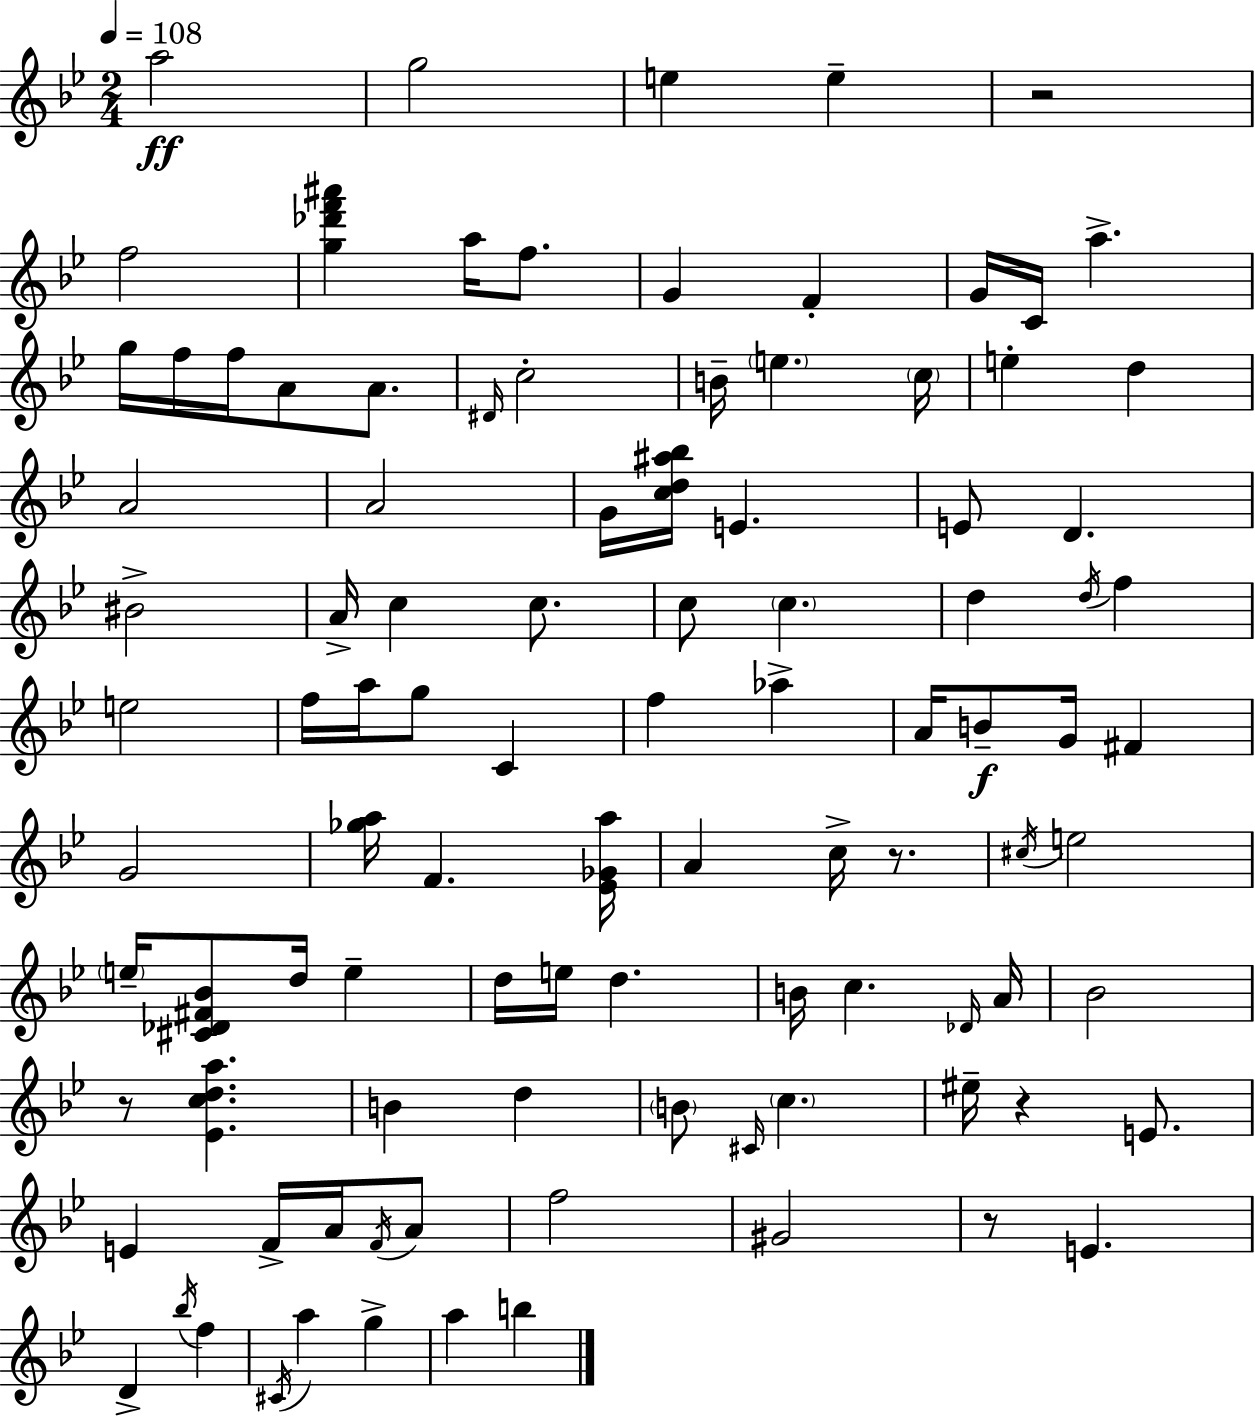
{
  \clef treble
  \numericTimeSignature
  \time 2/4
  \key bes \major
  \tempo 4 = 108
  a''2\ff | g''2 | e''4 e''4-- | r2 | \break f''2 | <g'' des''' f''' ais'''>4 a''16 f''8. | g'4 f'4-. | g'16 c'16 a''4.-> | \break g''16 f''16 f''16 a'8 a'8. | \grace { dis'16 } c''2-. | b'16-- \parenthesize e''4. \parenthesize c''16 | e''4-. d''4 | \break a'2 | a'2 | g'16 <c'' d'' ais'' bes''>16 e'4. | e'8 d'4. | \break bis'2-> | a'16-> c''4 c''8. | c''8 \parenthesize c''4. | d''4 \acciaccatura { d''16 } f''4 | \break e''2 | f''16 a''16 g''8 c'4 | f''4 aes''4-> | a'16 b'8--\f g'16 fis'4 | \break g'2 | <ges'' a''>16 f'4. <ees' ges' a''>16 | a'4 c''16-> r8. | \acciaccatura { cis''16 } e''2 | \break \parenthesize e''16-- <cis' des' fis' bes'>8 d''16 e''4-- | d''16 e''16 d''4. | b'16 c''4. \grace { des'16 } a'16 | bes'2 | \break r8 <ees' c'' d'' a''>4. | b'4 d''4 | \parenthesize b'8 \grace { cis'16 } \parenthesize c''4. | eis''16-- r4 e'8. | \break e'4 f'16-> a'16 \acciaccatura { f'16 } a'8 | f''2 | gis'2 | r8 e'4. | \break d'4-> \acciaccatura { bes''16 } f''4 | \acciaccatura { cis'16 } a''4 g''4-> | a''4 b''4 | \bar "|."
}